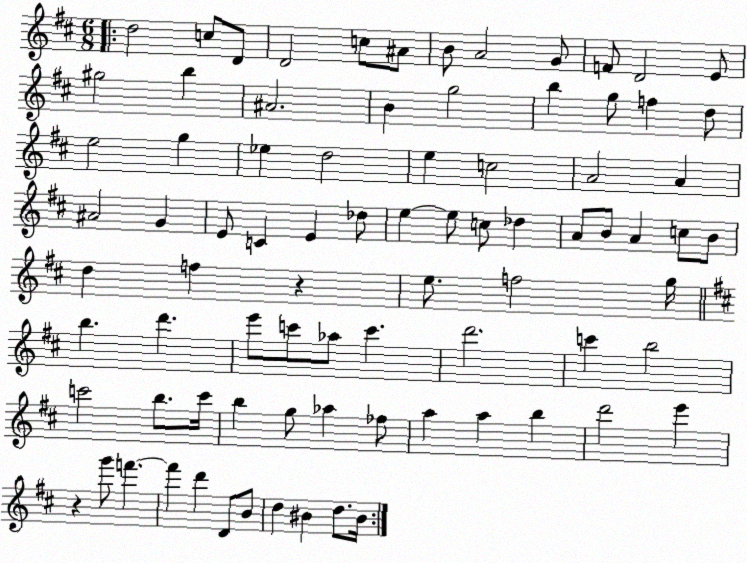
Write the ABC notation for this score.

X:1
T:
M:6/8
L:1/8
K:D
|: d4 =c D | D4 =c ^A | B A4 G | =F D4 E |
^g4 b2 | ^A6 | B2 g4 | b2 g =f2 d |
e4 g2 | _e2 d4 | e2 =c4 | A4 A2 |
^A4 G2 | E =C2 E2 _d | e2- e =c _d2 | A B A2 =c B |
d2 =f2 z2 | e3/2 =f4 g/2 ||
K:D
b3 d'3 | e' =c' _a =c'3 | d'6 | =c'2 b4 |
=c'4 b3/2 =c'/2 | b2 g _a2 _f | a2 a2 b2 | d'4 e'2 |
z2 g' =f'3- | =f'2 d'2 D B | d2 ^B2 d3/2 ^B/2 :|